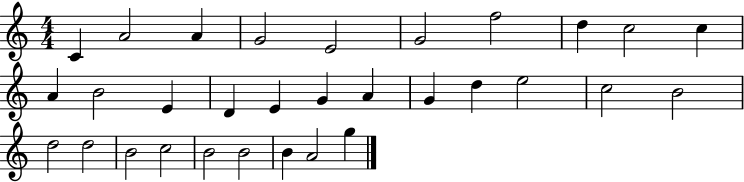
C4/q A4/h A4/q G4/h E4/h G4/h F5/h D5/q C5/h C5/q A4/q B4/h E4/q D4/q E4/q G4/q A4/q G4/q D5/q E5/h C5/h B4/h D5/h D5/h B4/h C5/h B4/h B4/h B4/q A4/h G5/q